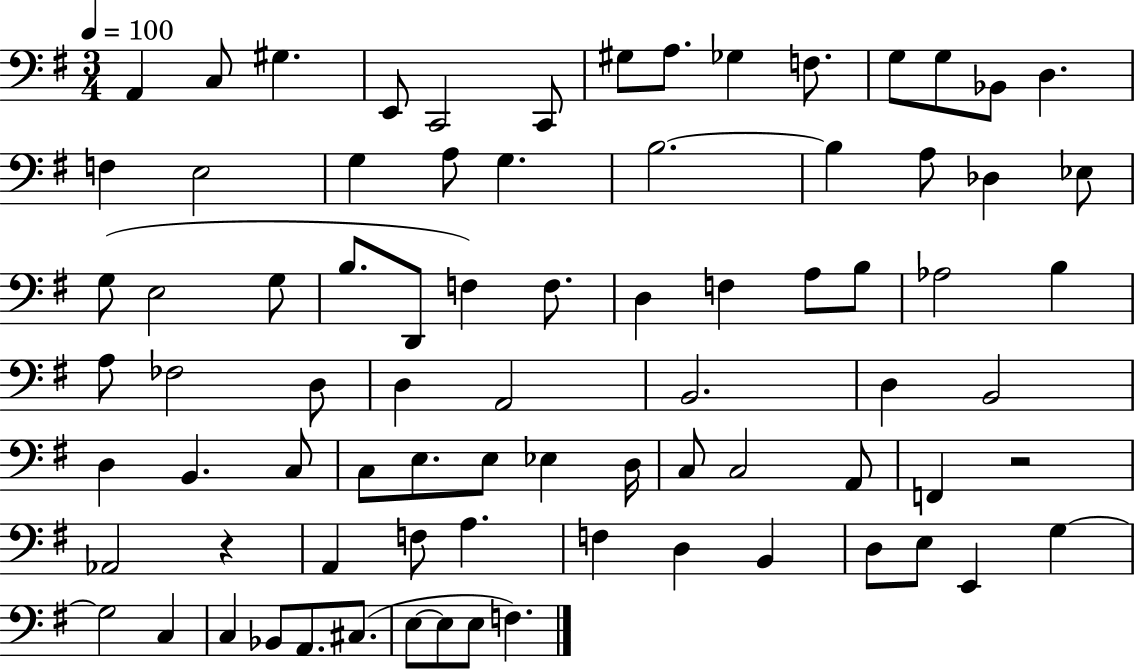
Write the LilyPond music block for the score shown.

{
  \clef bass
  \numericTimeSignature
  \time 3/4
  \key g \major
  \tempo 4 = 100
  a,4 c8 gis4. | e,8 c,2 c,8 | gis8 a8. ges4 f8. | g8 g8 bes,8 d4. | \break f4 e2 | g4 a8 g4. | b2.~ | b4 a8 des4 ees8 | \break g8( e2 g8 | b8. d,8 f4) f8. | d4 f4 a8 b8 | aes2 b4 | \break a8 fes2 d8 | d4 a,2 | b,2. | d4 b,2 | \break d4 b,4. c8 | c8 e8. e8 ees4 d16 | c8 c2 a,8 | f,4 r2 | \break aes,2 r4 | a,4 f8 a4. | f4 d4 b,4 | d8 e8 e,4 g4~ | \break g2 c4 | c4 bes,8 a,8. cis8.( | e8~ e8 e8 f4.) | \bar "|."
}